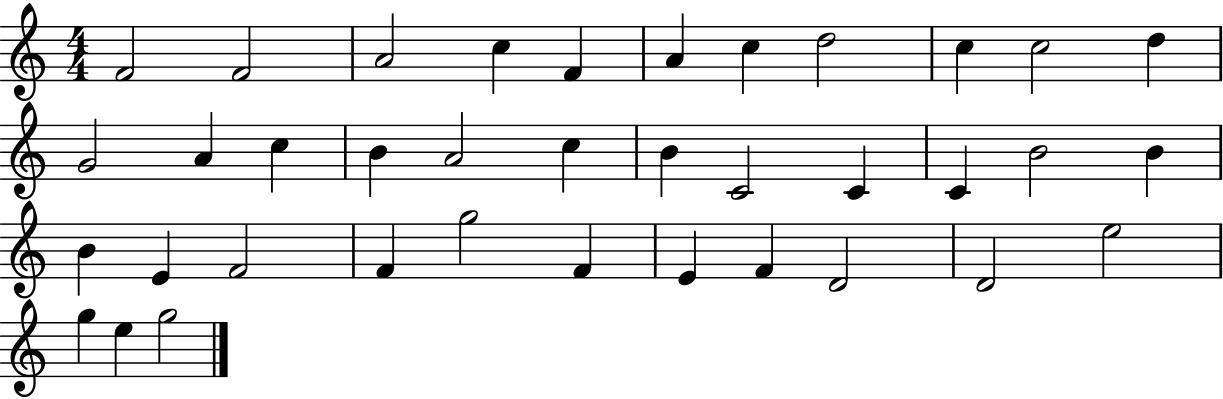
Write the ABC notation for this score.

X:1
T:
M:4/4
L:1/8
K:C
F4 F4 | A4 c2 F2 | A2 c2 d4 | c2 c4 d2 |
G4 A2 c2 | B2 A4 c2 | B2 C4 C2 | C2 B4 B2 |
B2 E2 F4 | F2 g4 F2 | E2 F2 D4 | D4 e4 |
g2 e2 g4 |]